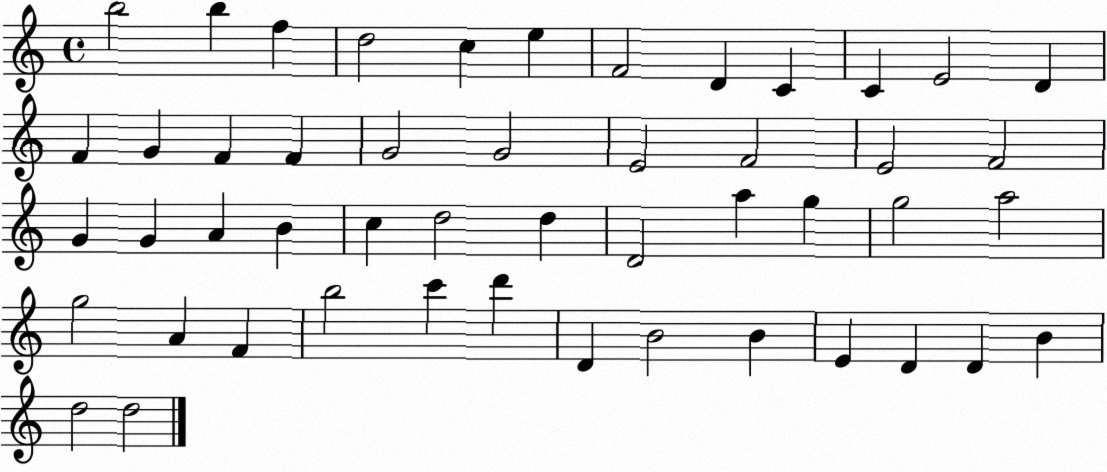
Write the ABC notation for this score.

X:1
T:
M:C
L:1/8
K:C
b4 b2 f2 | d4 c2 e2 | F4 D2 C2 | C2 E4 D2 |
F2 G2 F2 F2 | G4 G4 | E4 F4 | E4 F4 |
G2 G2 A2 B2 | c2 d4 d2 | D4 a2 g2 | g4 a4 |
g4 A2 F2 | b4 c'2 d'2 | D2 B4 B2 | E2 D2 D2 B2 |
d4 d4 |]